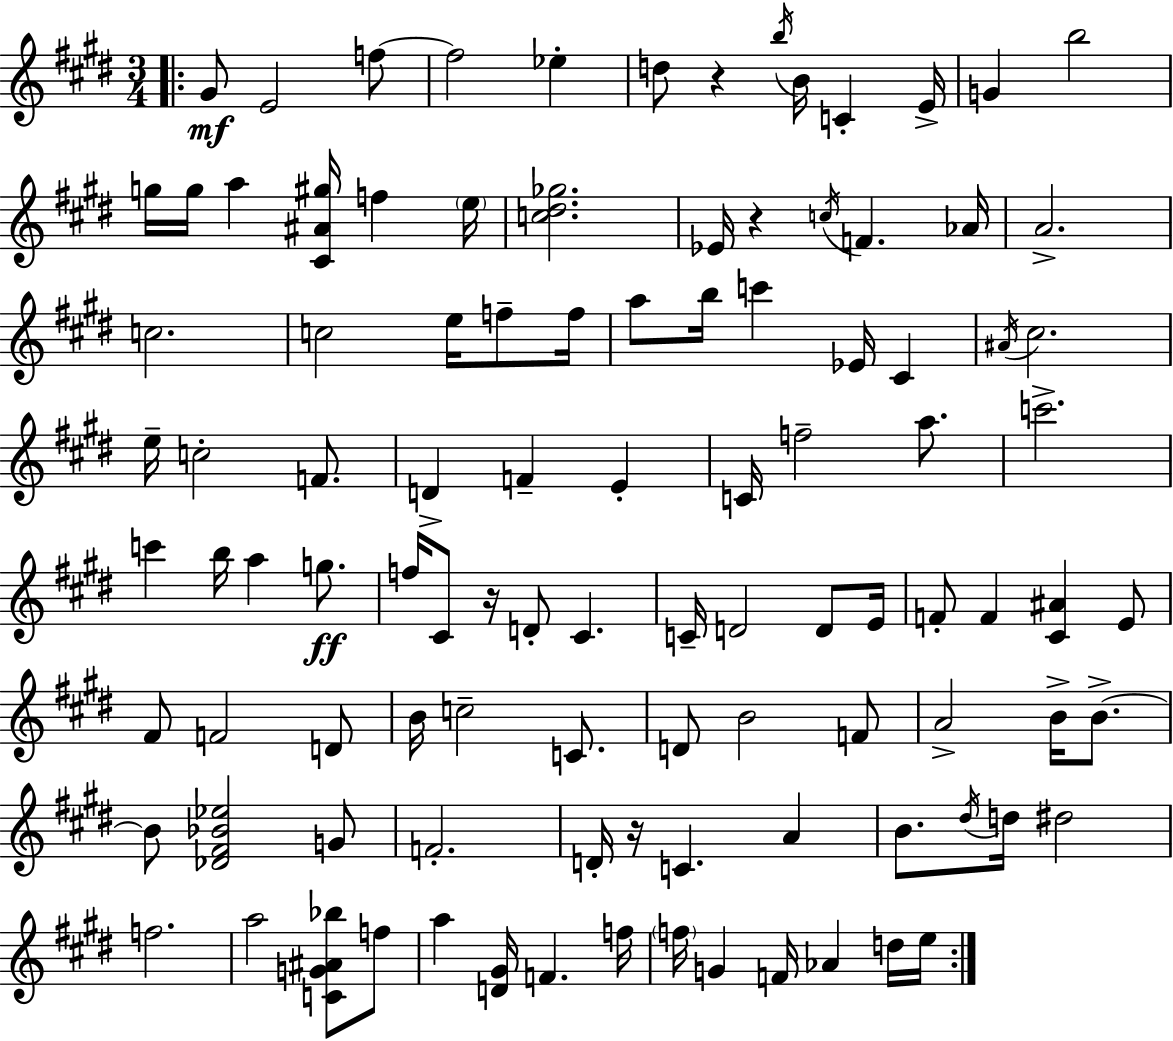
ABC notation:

X:1
T:
M:3/4
L:1/8
K:E
|: !mf!G E4 =f- | =f4 ._e2 | =d z2 {/b/2} B/2 .=C2 !accent!E/2 | =G2 b4 |
=g/2 =g/2 a2 [C^A^g]/2 =f2 e/2 | [=cd_g]6 | _E/2 z2 {/=c/2} =F3 _A/2 | !accent!A6 |
=c6 | =c4 e/2 !tenuto!=f =f/2 | a b/2 =c'2 _E/2 ^C2 | {/^A/2} c6 |
!tenuto!e/2 .=c4 =F3/2 | !accent!=D2 !tenuto!=F2 .E2 | =C/2 !tenuto!=f4 a3/2 | !accent!=c'6 |
=c'2 b/2 a2 !ff!=g3/2 | =f/2 C z/2 .=D C3 | !tenuto!=C/2 =D4 =D E/2 | .=F =F2 [C^A]2 E |
F =F4 =D | B/2 !tenuto!=c4 =C3/2 | =D B4 =F | !accent!A4 !accent!B/2 !accent!B3/2- |
B [_DF_B_e]4 =G | .=F6 | .=D/2 z/2 =C3 A2 | B3/2 {/d/2} =d/2 ^d4 |
=f6 | a4 [=C=G^A_b] =f | a2 [=DG]/2 =F3 =f/2 | =f/2 =G2 =F/2 _A2 =d/2 e/2 :|